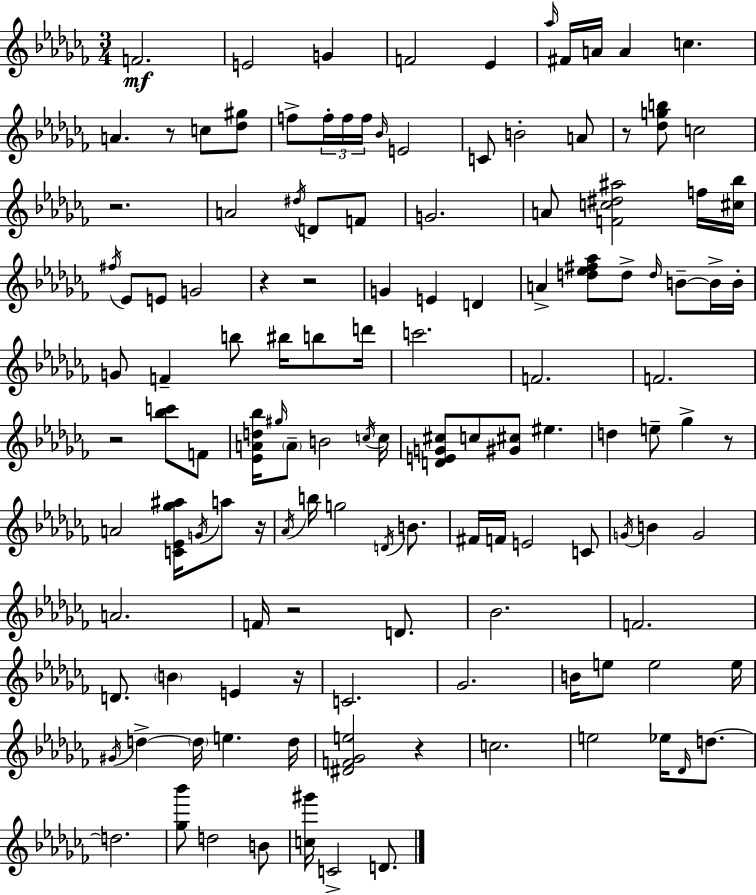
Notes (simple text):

F4/h. E4/h G4/q F4/h Eb4/q {Ab5/s} F#4/s A4/s A4/q C5/q. A4/q. R/e C5/e [Db5,G#5]/e F5/e 3(F5/s F5/s F5/s) {Bb4/s} E4/h C4/e B4/h A4/e R/e [Db5,G5,B5]/e C5/h R/h. A4/h {D#5/s} D4/e F4/e G4/h. A4/e [F4,C5,D#5,A#5]/h F5/s [C#5,Bb5]/s {F#5/s} Eb4/e E4/e G4/h R/q R/h G4/q E4/q D4/q A4/q [D5,Eb5,F#5,Ab5]/e D5/e {D5/s} B4/e B4/s B4/s G4/e F4/q B5/e B#5/s B5/e D6/s C6/h. F4/h. F4/h. R/h [Bb5,C6]/e F4/e [Eb4,A4,D5,Bb5]/s {G#5/s} A4/e B4/h {C5/s} C5/s [D4,E4,G4,C#5]/e C5/e [G#4,C#5]/e E#5/q. D5/q E5/e Gb5/q R/e A4/h [C4,Eb4,Gb5,A#5]/s {G4/s} A5/e R/s {Ab4/s} B5/s G5/h {D4/s} B4/e. F#4/s F4/s E4/h C4/e {G4/s} B4/q G4/h A4/h. F4/s R/h D4/e. Bb4/h. F4/h. D4/e. B4/q E4/q R/s C4/h. Gb4/h. B4/s E5/e E5/h E5/s {G#4/s} D5/q D5/s E5/q. D5/s [D#4,F4,Gb4,E5]/h R/q C5/h. E5/h Eb5/s {Db4/s} D5/e. D5/h. [Gb5,Bb6]/e D5/h B4/e [C5,G#6]/s C4/h D4/e.